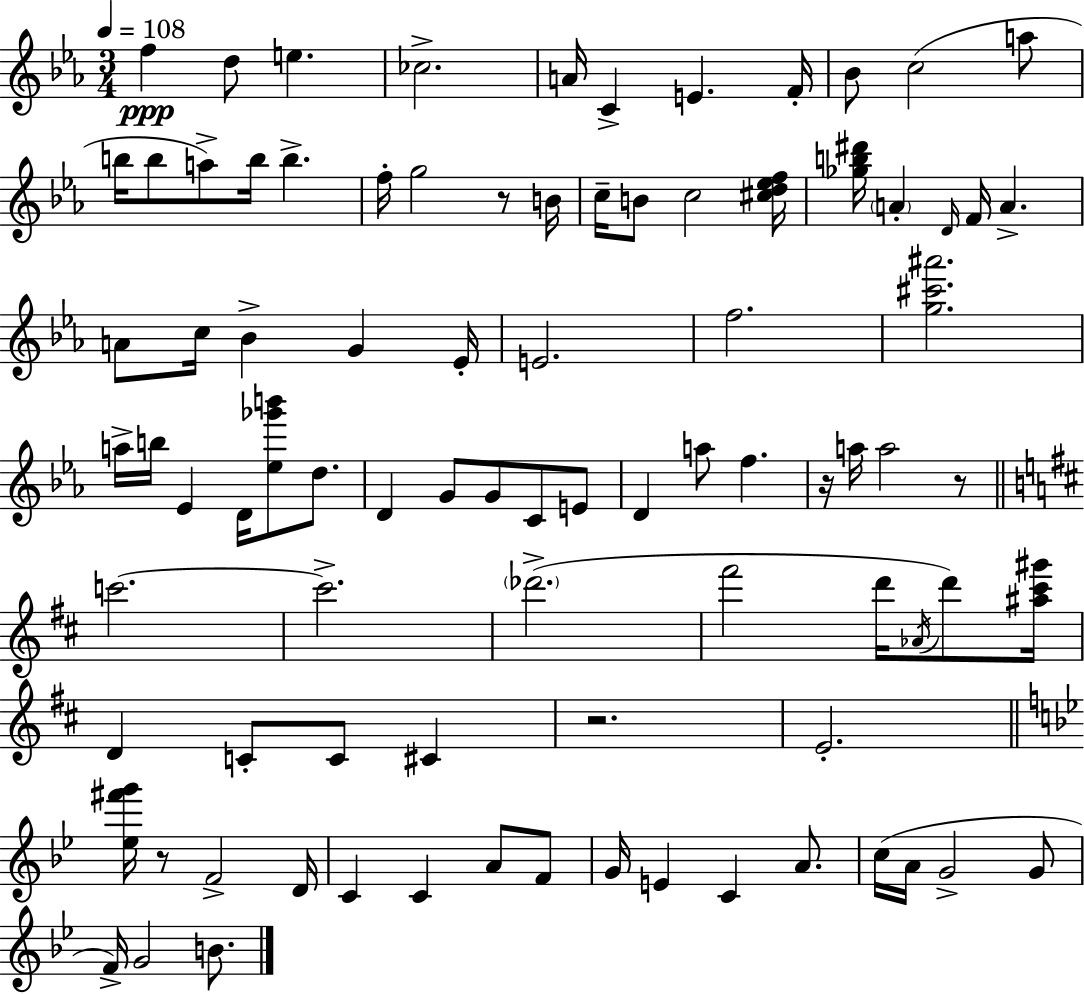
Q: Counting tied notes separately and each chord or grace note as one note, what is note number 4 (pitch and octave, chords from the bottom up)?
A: Cb5